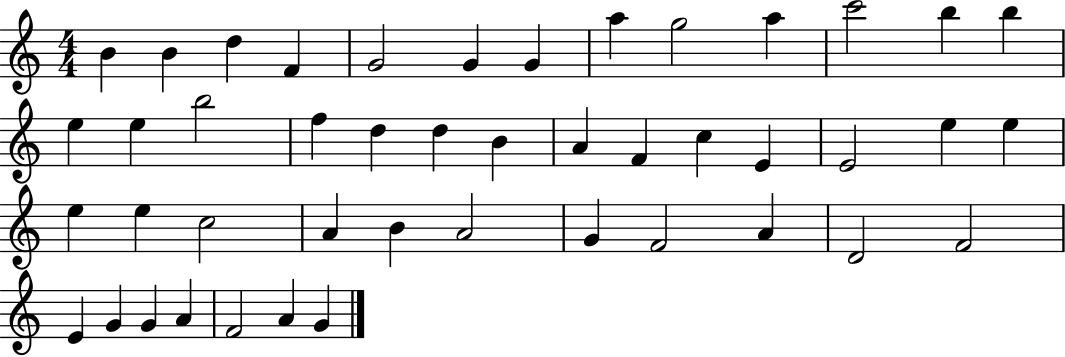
B4/q B4/q D5/q F4/q G4/h G4/q G4/q A5/q G5/h A5/q C6/h B5/q B5/q E5/q E5/q B5/h F5/q D5/q D5/q B4/q A4/q F4/q C5/q E4/q E4/h E5/q E5/q E5/q E5/q C5/h A4/q B4/q A4/h G4/q F4/h A4/q D4/h F4/h E4/q G4/q G4/q A4/q F4/h A4/q G4/q